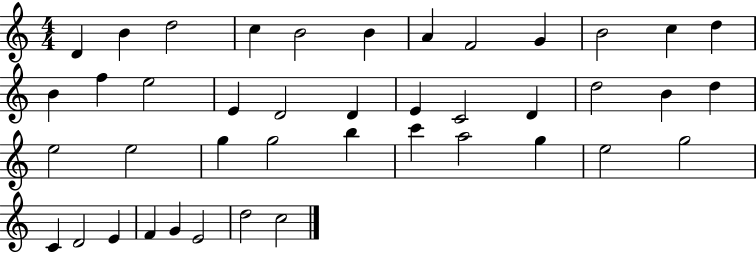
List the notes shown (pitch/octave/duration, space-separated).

D4/q B4/q D5/h C5/q B4/h B4/q A4/q F4/h G4/q B4/h C5/q D5/q B4/q F5/q E5/h E4/q D4/h D4/q E4/q C4/h D4/q D5/h B4/q D5/q E5/h E5/h G5/q G5/h B5/q C6/q A5/h G5/q E5/h G5/h C4/q D4/h E4/q F4/q G4/q E4/h D5/h C5/h